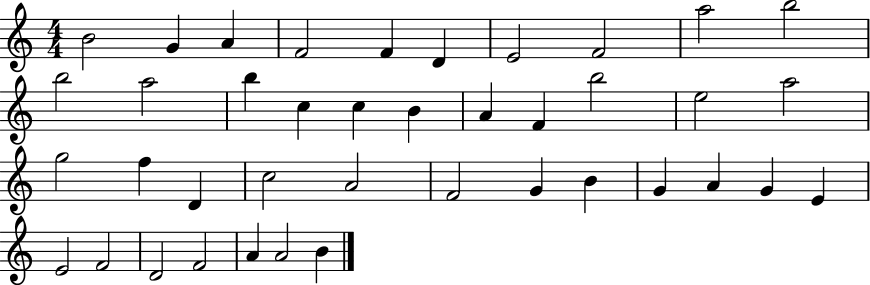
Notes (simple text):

B4/h G4/q A4/q F4/h F4/q D4/q E4/h F4/h A5/h B5/h B5/h A5/h B5/q C5/q C5/q B4/q A4/q F4/q B5/h E5/h A5/h G5/h F5/q D4/q C5/h A4/h F4/h G4/q B4/q G4/q A4/q G4/q E4/q E4/h F4/h D4/h F4/h A4/q A4/h B4/q